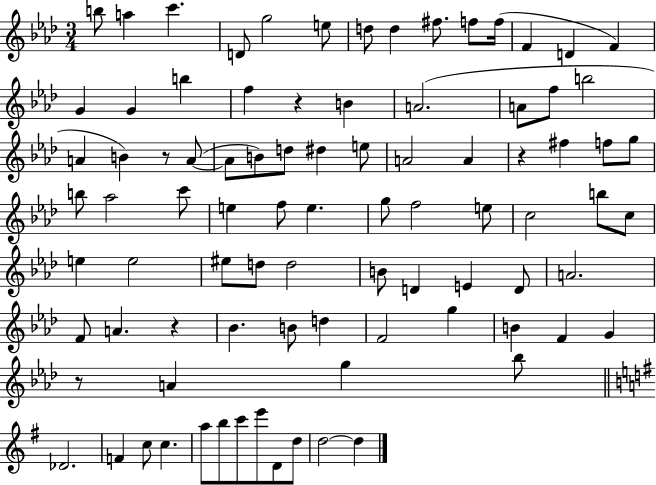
X:1
T:
M:3/4
L:1/8
K:Ab
=b =a2 c'3 | =D g4 =e | =d =d2 ^f3/2 =f (=f/2 | F2 =D2 F2) |
G2 G2 =b2 | f2 z2 =B2 | (=A6 | =A f =b4 |
=A2 =B2) z (=A- | =A =B) =d ^d2 =e | =A4 =A2 | z2 ^f2 =f g |
=b a4 c' | =e2 f =e3 | g f4 =e | c4 =b c |
=e2 =e4 | ^e =d =d4 | =B =D2 =E2 =D | =A6 |
F =A3 z2 | B3 =B =d2 | F4 g2 | =B2 F2 G2 |
z =A2 g2 b ||
K:G
_D6 | =F2 c c3 | a b c' e' D d | d4- d2 |]